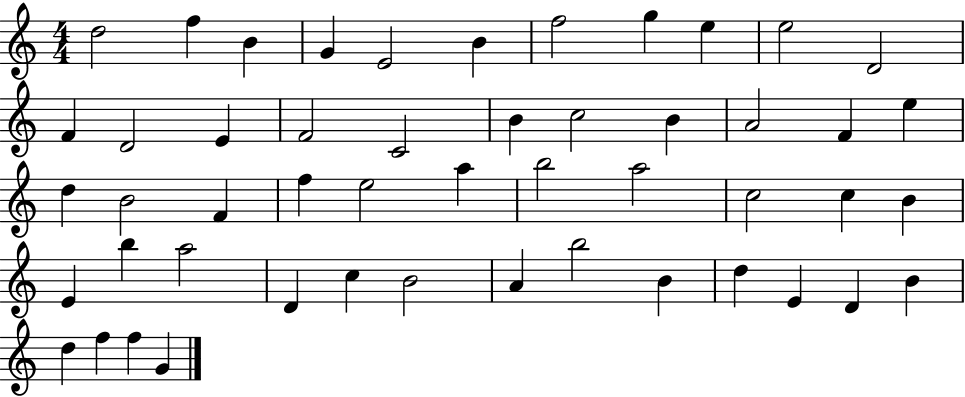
X:1
T:
M:4/4
L:1/8
K:C
d4 f2 B2 | G2 E4 B2 | f4 g2 e2 | e4 D4 |
F2 D4 E2 | F4 C4 | B2 c4 B2 | A4 F2 e2 |
d2 B4 F2 | f2 e4 a2 | b4 a4 | c4 c2 B2 |
E2 b2 a4 | D2 c2 B4 | A2 b4 B2 | d2 E2 D2 B2 |
d2 f2 f2 G2 |]